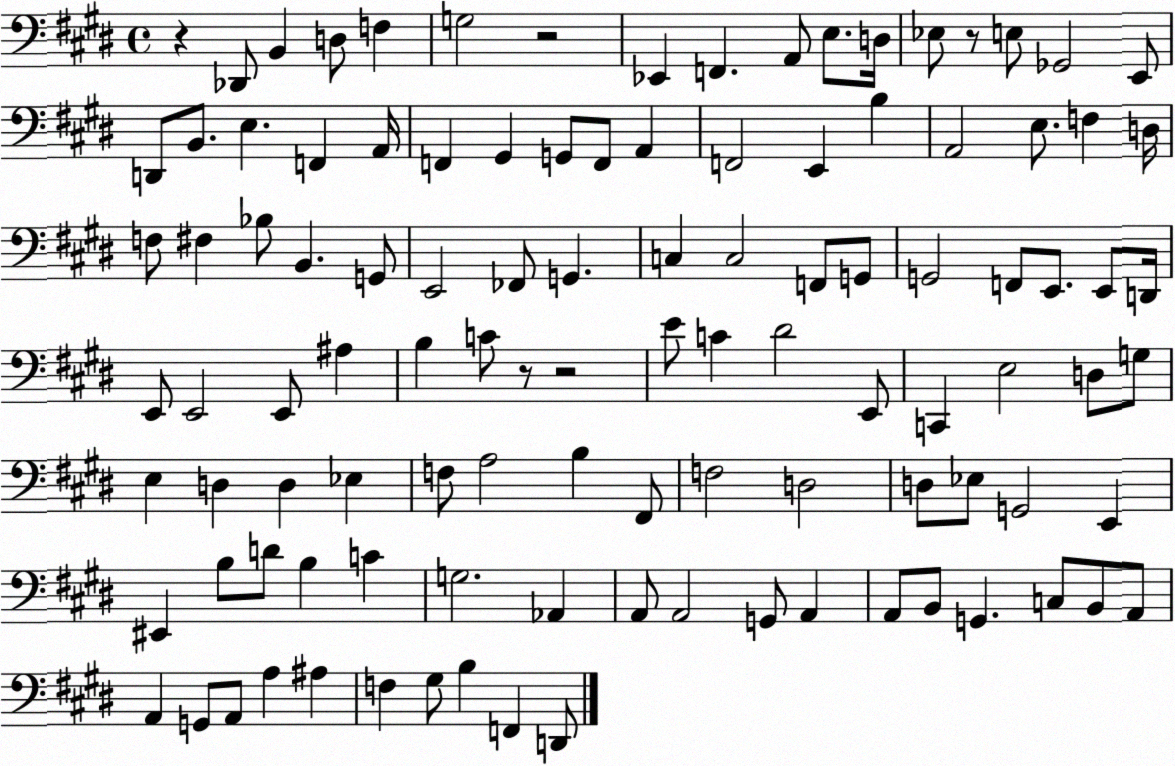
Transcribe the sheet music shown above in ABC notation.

X:1
T:
M:C
L:1/8
K:E clef=bass
z2 _D,, B,,2 =D, =F,2 | =G,4 z4 | _E,,2 =F,,3 A,, =E,3/2 =D,/2 | _E, z =E, _G,,4 =E,, |
=D,, B,,3/2 E,3 =F,,2 A,,/2 | =F,,2 G,,2 =G,, =F,, A,,2 | =F,,4 E,,2 B,2 | A,,4 E,3/2 =F,2 =D,/2 |
=F, ^F,2 _B, =B,,3 =G,, | E,,4 _F,, =G,,3 | =C,2 =C,4 =F,, =G,, | =G,,4 =F,, E,,3/2 E,, =D,,/2 |
E,, E,,4 E,, ^A,2 | B,2 =C z z4 | E =C2 D4 E,, | =C,,2 E,4 =D, =G, |
E,2 =D,2 =D,2 _E,2 | =F, A,4 B,2 ^F,, | =F,4 =D,4 | =D, _E, =G,,4 =E,,2 |
^E,,2 B, =D B,2 =C2 | =G,6 _A,,2 | A,, A,,4 =G,, A,,2 | A,, B,, =G,,3 =C, B,, A,, |
A,,2 =G,, A,, A,2 ^A,2 | =F,2 G, B,2 =F,,2 =D,, |]